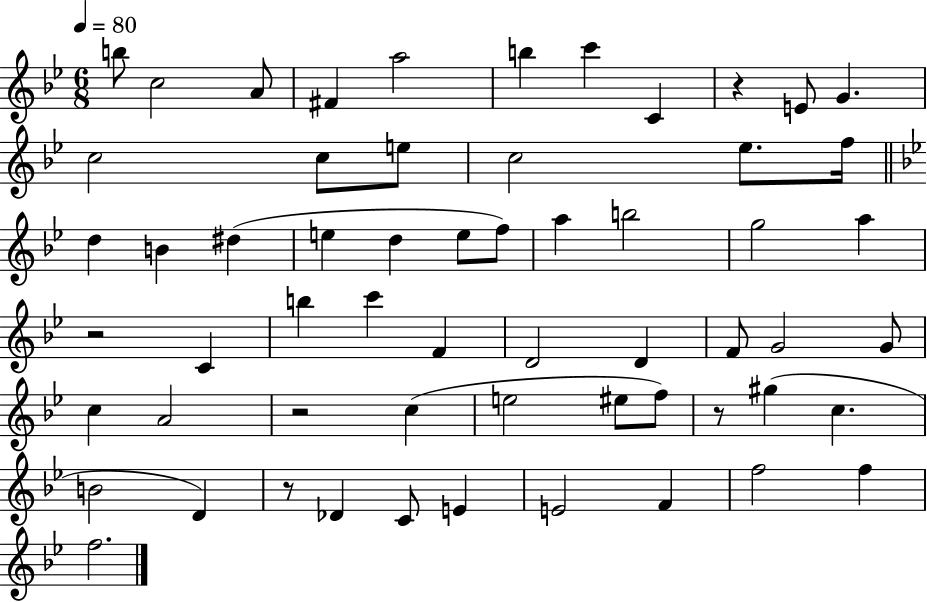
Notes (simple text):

B5/e C5/h A4/e F#4/q A5/h B5/q C6/q C4/q R/q E4/e G4/q. C5/h C5/e E5/e C5/h Eb5/e. F5/s D5/q B4/q D#5/q E5/q D5/q E5/e F5/e A5/q B5/h G5/h A5/q R/h C4/q B5/q C6/q F4/q D4/h D4/q F4/e G4/h G4/e C5/q A4/h R/h C5/q E5/h E#5/e F5/e R/e G#5/q C5/q. B4/h D4/q R/e Db4/q C4/e E4/q E4/h F4/q F5/h F5/q F5/h.